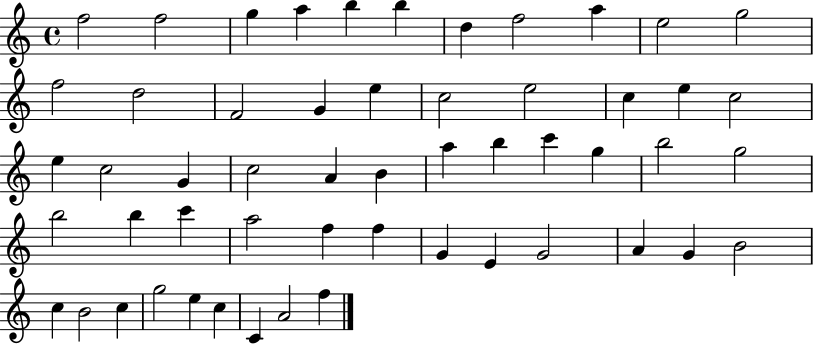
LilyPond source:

{
  \clef treble
  \time 4/4
  \defaultTimeSignature
  \key c \major
  f''2 f''2 | g''4 a''4 b''4 b''4 | d''4 f''2 a''4 | e''2 g''2 | \break f''2 d''2 | f'2 g'4 e''4 | c''2 e''2 | c''4 e''4 c''2 | \break e''4 c''2 g'4 | c''2 a'4 b'4 | a''4 b''4 c'''4 g''4 | b''2 g''2 | \break b''2 b''4 c'''4 | a''2 f''4 f''4 | g'4 e'4 g'2 | a'4 g'4 b'2 | \break c''4 b'2 c''4 | g''2 e''4 c''4 | c'4 a'2 f''4 | \bar "|."
}